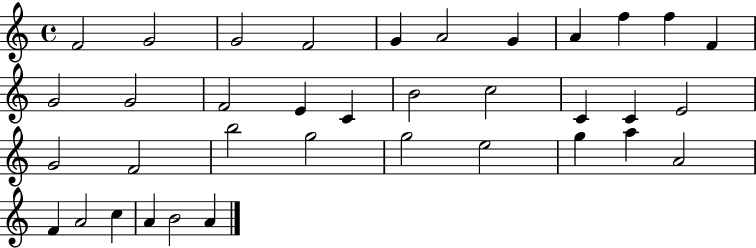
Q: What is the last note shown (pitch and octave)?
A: A4